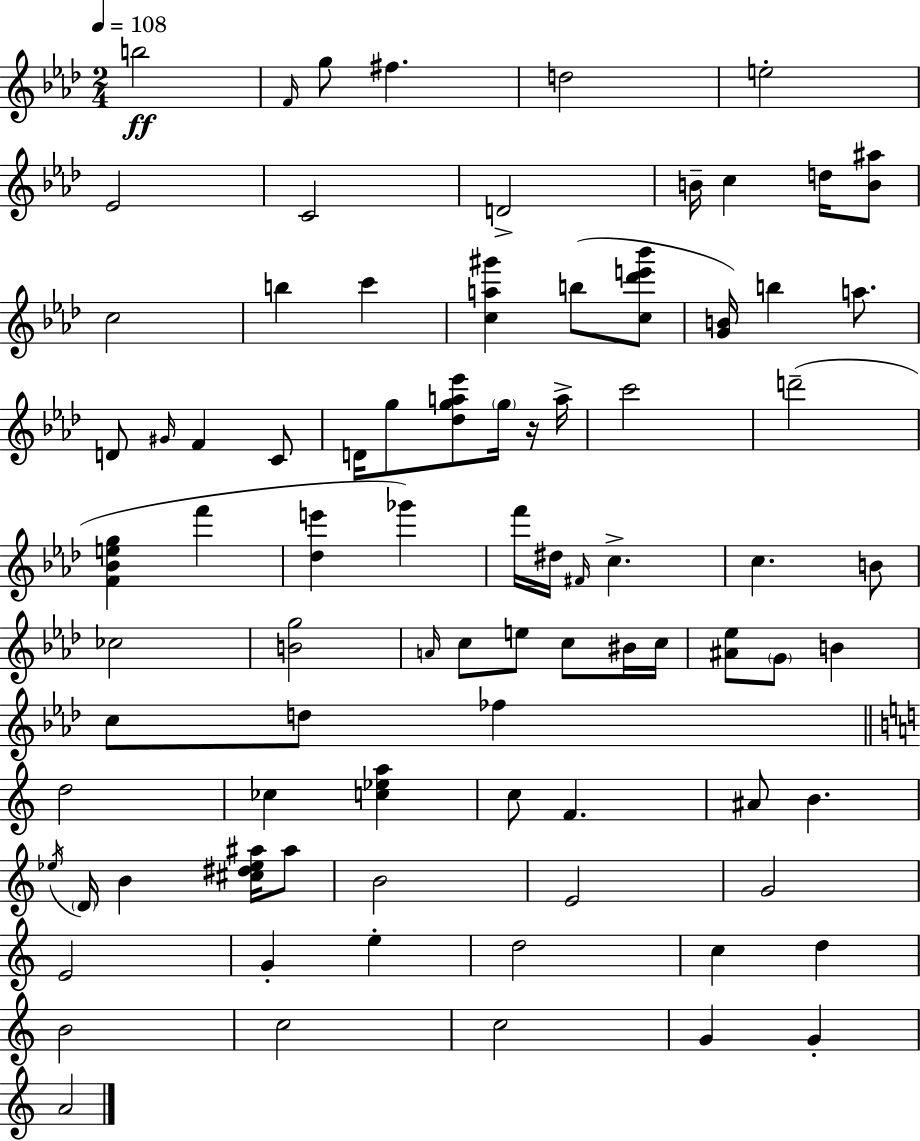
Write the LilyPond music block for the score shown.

{
  \clef treble
  \numericTimeSignature
  \time 2/4
  \key f \minor
  \tempo 4 = 108
  b''2\ff | \grace { f'16 } g''8 fis''4. | d''2 | e''2-. | \break ees'2 | c'2 | d'2-> | b'16-- c''4 d''16 <b' ais''>8 | \break c''2 | b''4 c'''4 | <c'' a'' gis'''>4 b''8( <c'' des''' e''' bes'''>8 | <g' b'>16) b''4 a''8. | \break d'8 \grace { gis'16 } f'4 c'8 | d'16 g''8 <des'' g'' a'' ees'''>8 \parenthesize g''16 r16 a''16-> | c'''2 | d'''2--( | \break <f' bes' e'' g''>4 f'''4 | <des'' e'''>4 ges'''4) | f'''16 dis''16 \grace { fis'16 } c''4.-> | c''4. b'8 | \break ces''2 | <b' g''>2 | \grace { a'16 } c''8 e''8 c''8 bis'16 c''16 | <ais' ees''>8 \parenthesize g'8 b'4 | \break c''8 d''8 fes''4 | \bar "||" \break \key c \major d''2 | ces''4 <c'' ees'' a''>4 | c''8 f'4. | ais'8 b'4. | \break \acciaccatura { ees''16 } \parenthesize d'16 b'4 <cis'' dis'' ees'' ais''>16 ais''8 | b'2 | e'2 | g'2 | \break e'2 | g'4-. e''4-. | d''2 | c''4 d''4 | \break b'2 | c''2 | c''2 | g'4 g'4-. | \break a'2 | \bar "|."
}